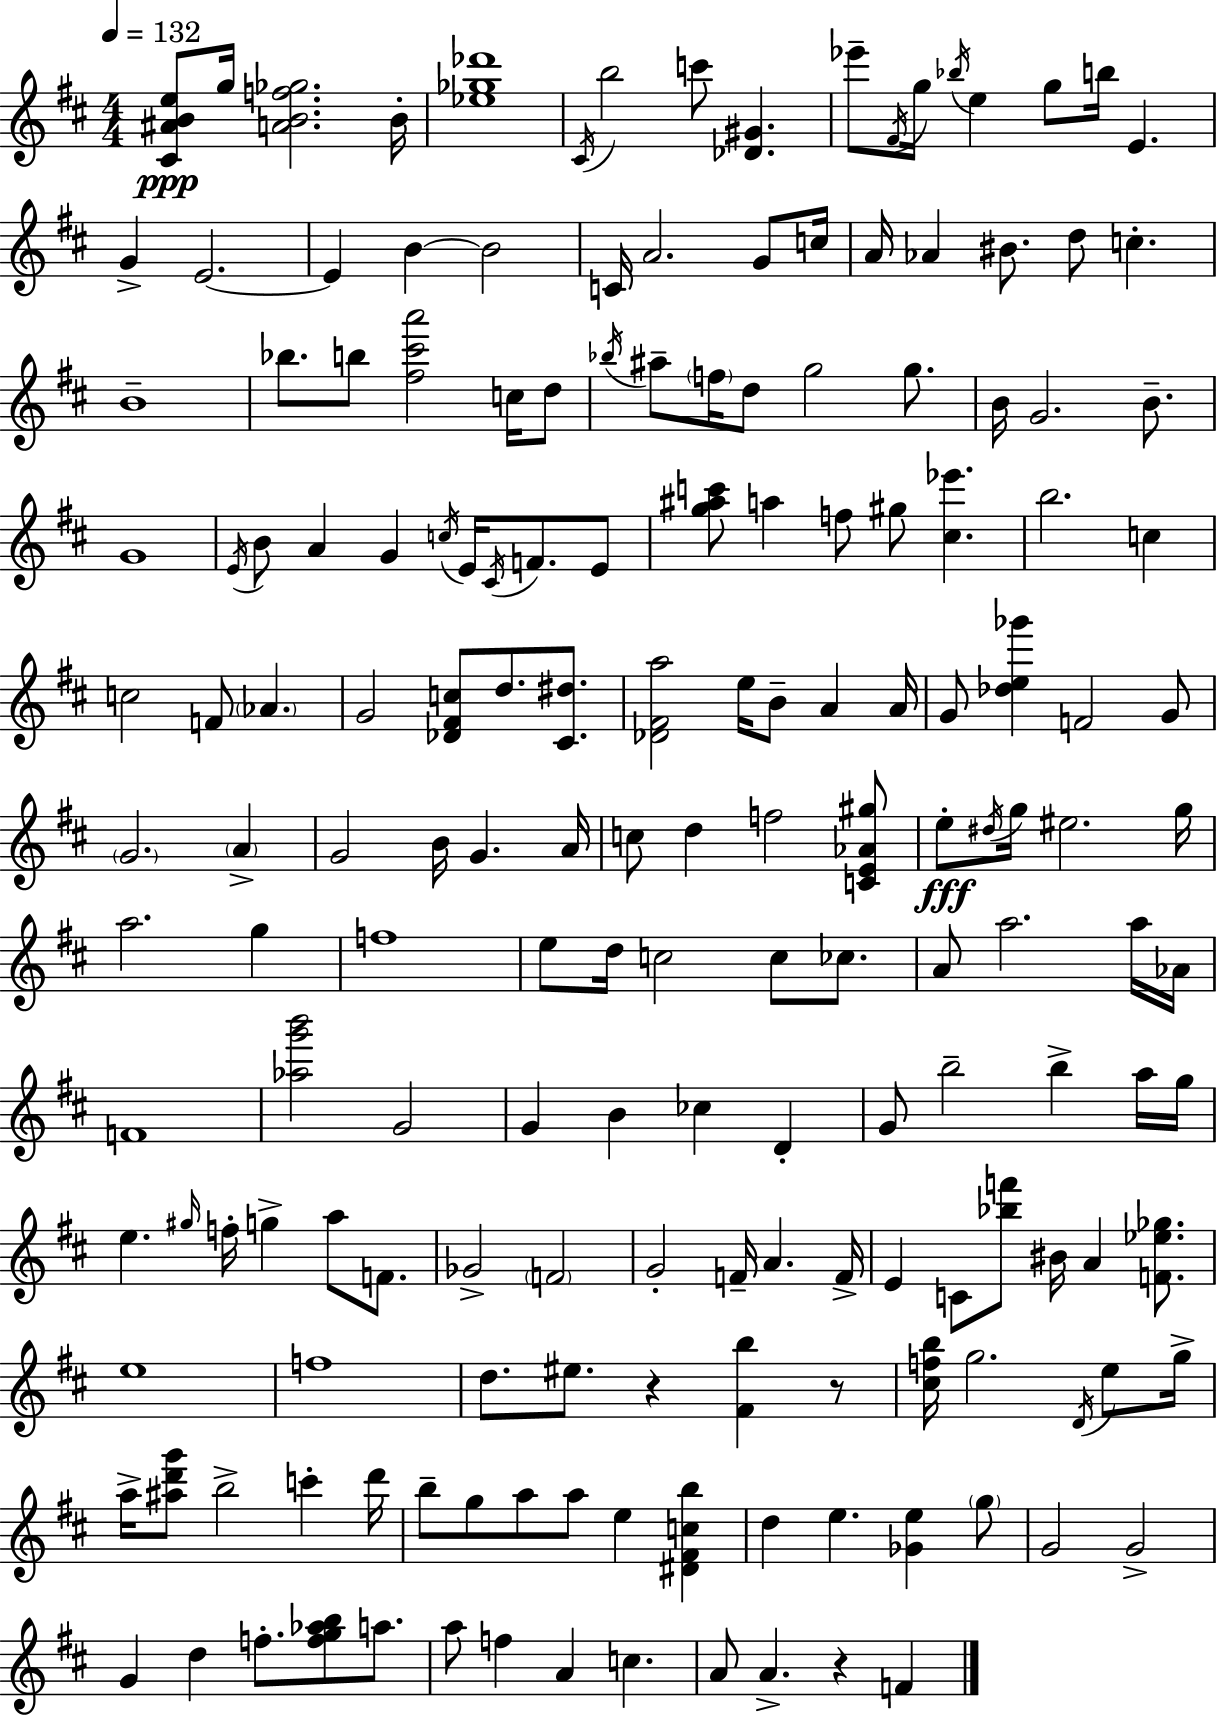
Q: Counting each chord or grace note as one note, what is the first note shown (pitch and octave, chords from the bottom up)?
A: [C#4,A#4,B4,E5]